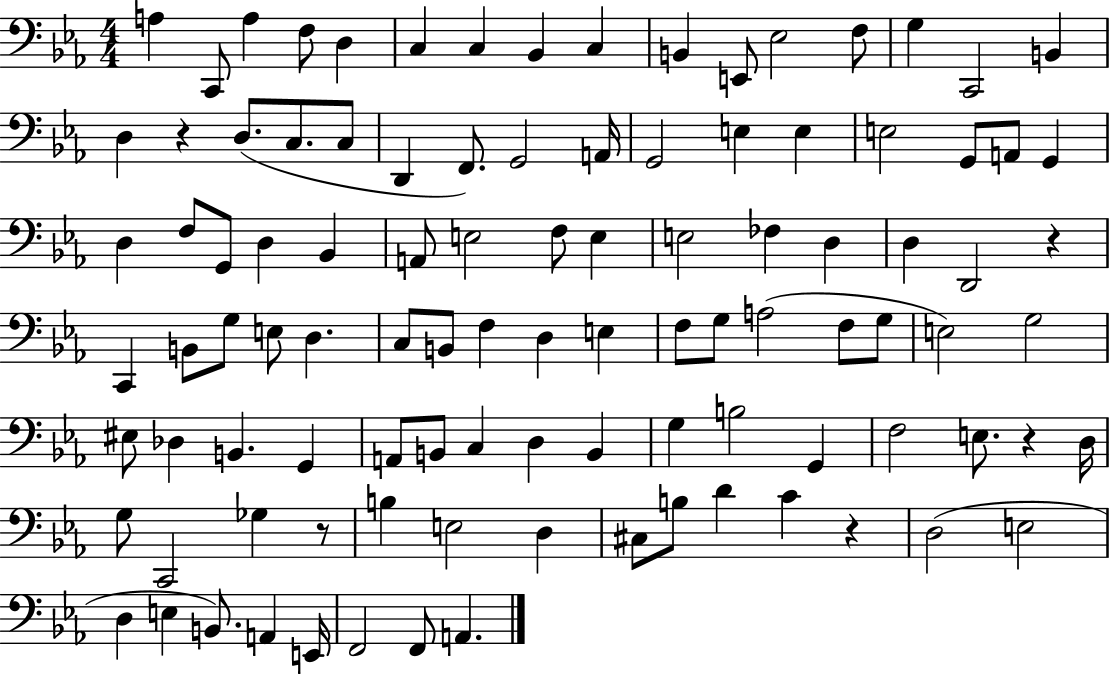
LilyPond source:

{
  \clef bass
  \numericTimeSignature
  \time 4/4
  \key ees \major
  a4 c,8 a4 f8 d4 | c4 c4 bes,4 c4 | b,4 e,8 ees2 f8 | g4 c,2 b,4 | \break d4 r4 d8.( c8. c8 | d,4 f,8.) g,2 a,16 | g,2 e4 e4 | e2 g,8 a,8 g,4 | \break d4 f8 g,8 d4 bes,4 | a,8 e2 f8 e4 | e2 fes4 d4 | d4 d,2 r4 | \break c,4 b,8 g8 e8 d4. | c8 b,8 f4 d4 e4 | f8 g8 a2( f8 g8 | e2) g2 | \break eis8 des4 b,4. g,4 | a,8 b,8 c4 d4 b,4 | g4 b2 g,4 | f2 e8. r4 d16 | \break g8 c,2 ges4 r8 | b4 e2 d4 | cis8 b8 d'4 c'4 r4 | d2( e2 | \break d4 e4 b,8.) a,4 e,16 | f,2 f,8 a,4. | \bar "|."
}